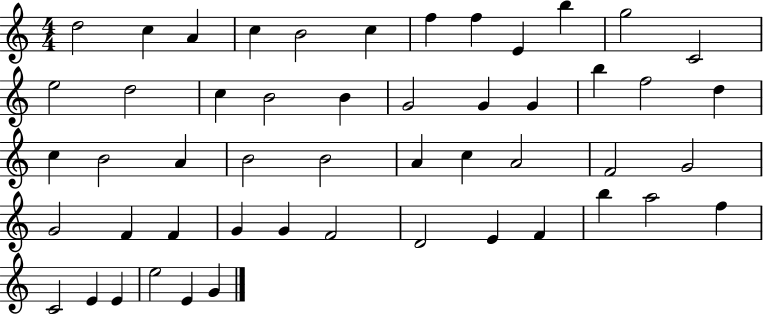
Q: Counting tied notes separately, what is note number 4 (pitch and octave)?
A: C5